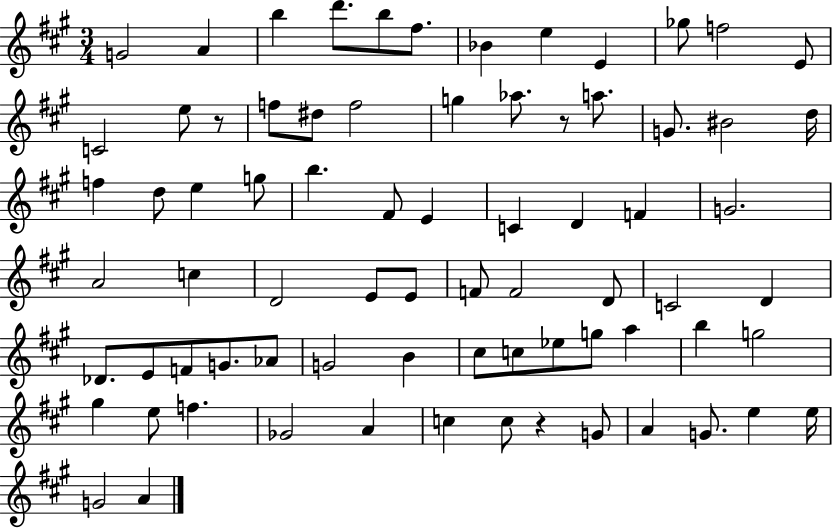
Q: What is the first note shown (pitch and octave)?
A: G4